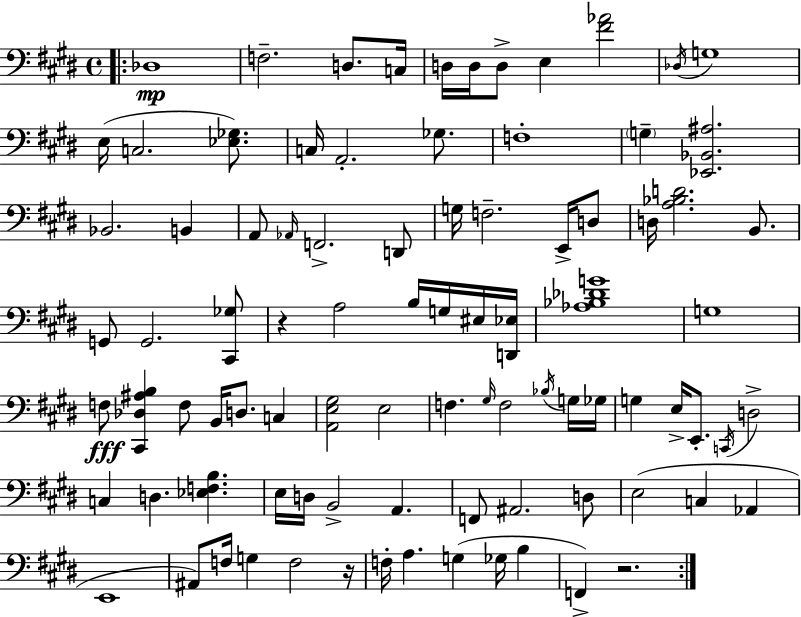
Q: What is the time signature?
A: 4/4